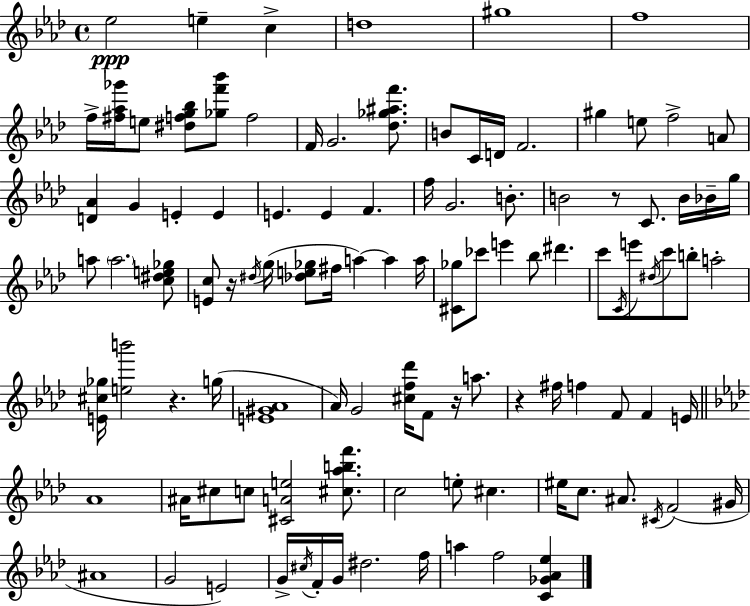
Eb5/h E5/q C5/q D5/w G#5/w F5/w F5/s [F#5,Ab5,Gb6]/s E5/e [D#5,F5,G5,Bb5]/e [Gb5,F6,Bb6]/e F5/h F4/s G4/h. [Db5,Gb5,A#5,F6]/e. B4/e C4/s D4/s F4/h. G#5/q E5/e F5/h A4/e [D4,Ab4]/q G4/q E4/q E4/q E4/q. E4/q F4/q. F5/s G4/h. B4/e. B4/h R/e C4/e. B4/s Bb4/s G5/s A5/e A5/h. [C5,D#5,E5,Gb5]/e [E4,C5]/e R/s {D#5/s} G5/s [Db5,E5,Gb5]/e F#5/s A5/q A5/q A5/s [C#4,Gb5]/e Cb6/e E6/q Bb5/e D#6/q. C6/e {C4/s} E6/e {D#5/s} C6/e B5/e A5/h [E4,C#5,Gb5]/s [E5,B6]/h R/q. G5/s [E4,G#4,Ab4]/w Ab4/s G4/h [C#5,F5,Db6]/s F4/e R/s A5/e. R/q F#5/s F5/q F4/e F4/q E4/s Ab4/w A#4/s C#5/e C5/e [C#4,A4,E5]/h [C#5,Ab5,B5,F6]/e. C5/h E5/e C#5/q. E#5/s C5/e. A#4/e. {C#4/s} F4/h G#4/s A#4/w G4/h E4/h G4/s {C#5/s} F4/s G4/s D#5/h. F5/s A5/q F5/h [C4,Gb4,Ab4,Eb5]/q